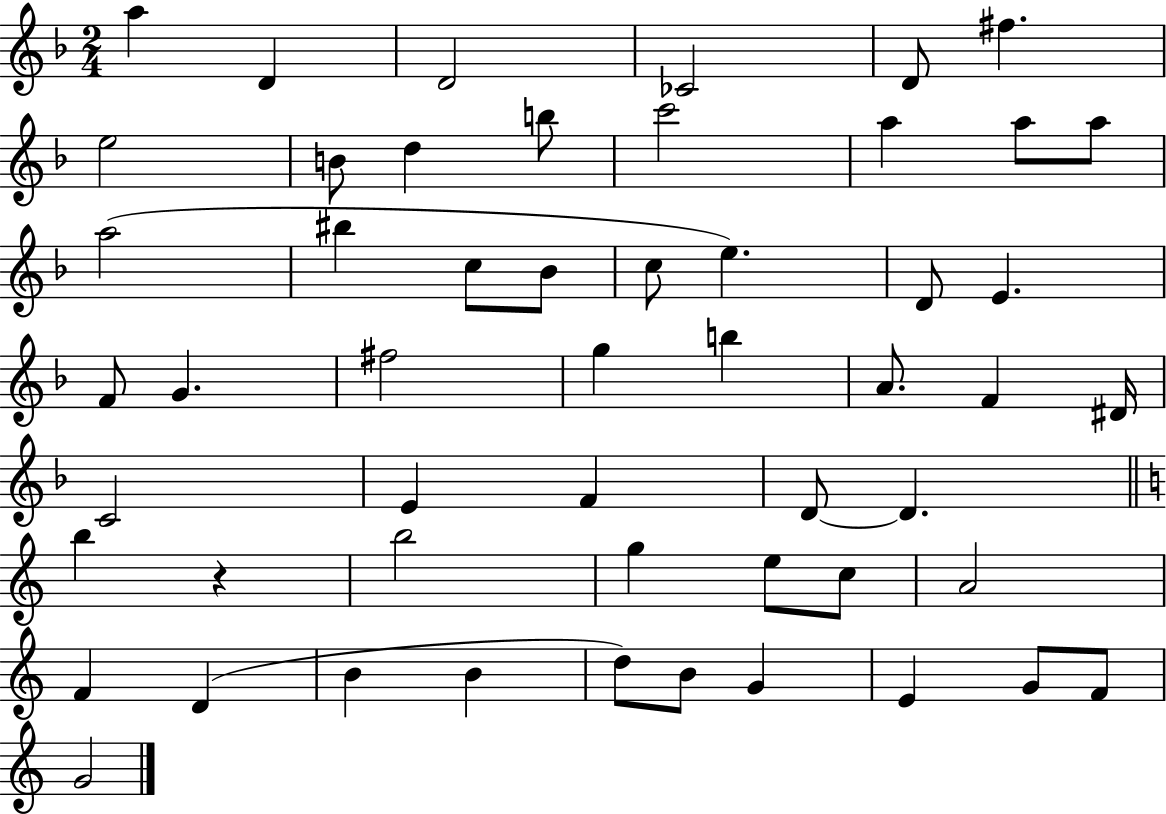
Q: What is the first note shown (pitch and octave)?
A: A5